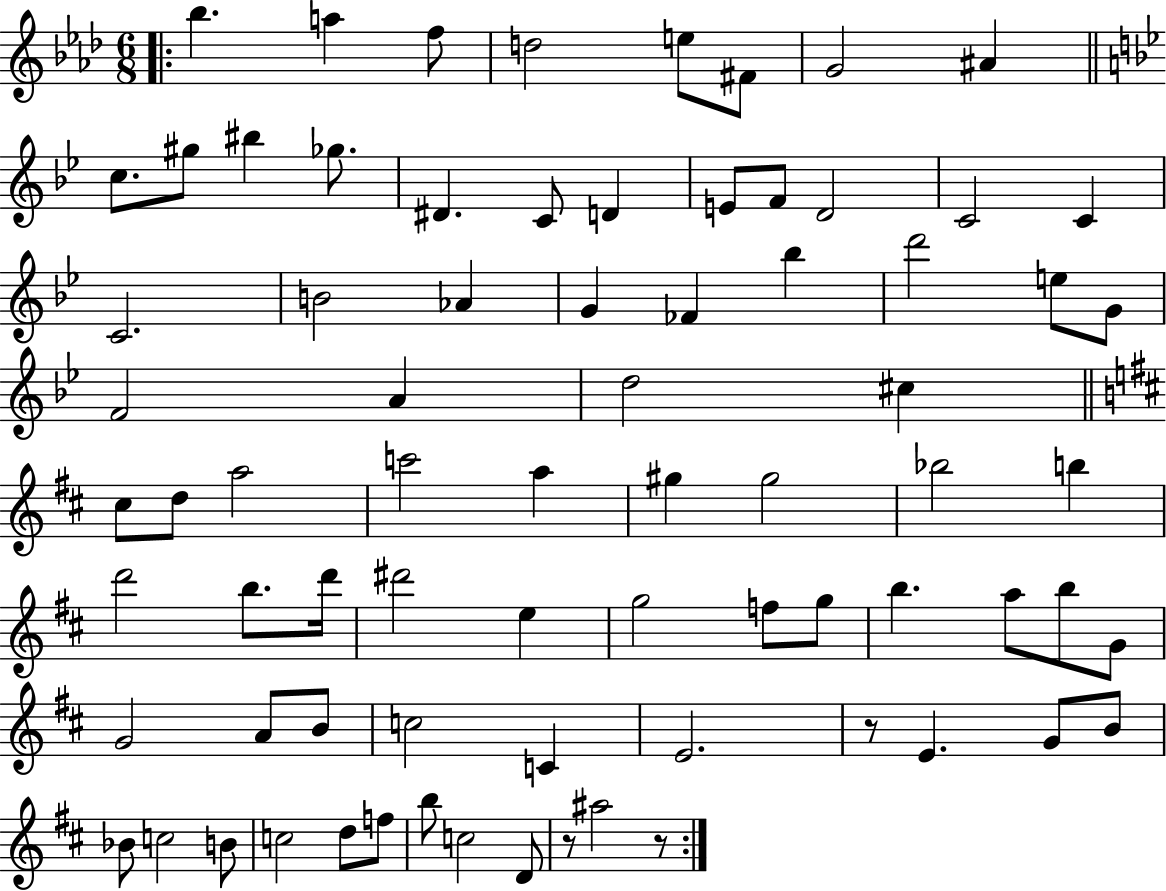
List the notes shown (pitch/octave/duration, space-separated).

Bb5/q. A5/q F5/e D5/h E5/e F#4/e G4/h A#4/q C5/e. G#5/e B#5/q Gb5/e. D#4/q. C4/e D4/q E4/e F4/e D4/h C4/h C4/q C4/h. B4/h Ab4/q G4/q Fb4/q Bb5/q D6/h E5/e G4/e F4/h A4/q D5/h C#5/q C#5/e D5/e A5/h C6/h A5/q G#5/q G#5/h Bb5/h B5/q D6/h B5/e. D6/s D#6/h E5/q G5/h F5/e G5/e B5/q. A5/e B5/e G4/e G4/h A4/e B4/e C5/h C4/q E4/h. R/e E4/q. G4/e B4/e Bb4/e C5/h B4/e C5/h D5/e F5/e B5/e C5/h D4/e R/e A#5/h R/e